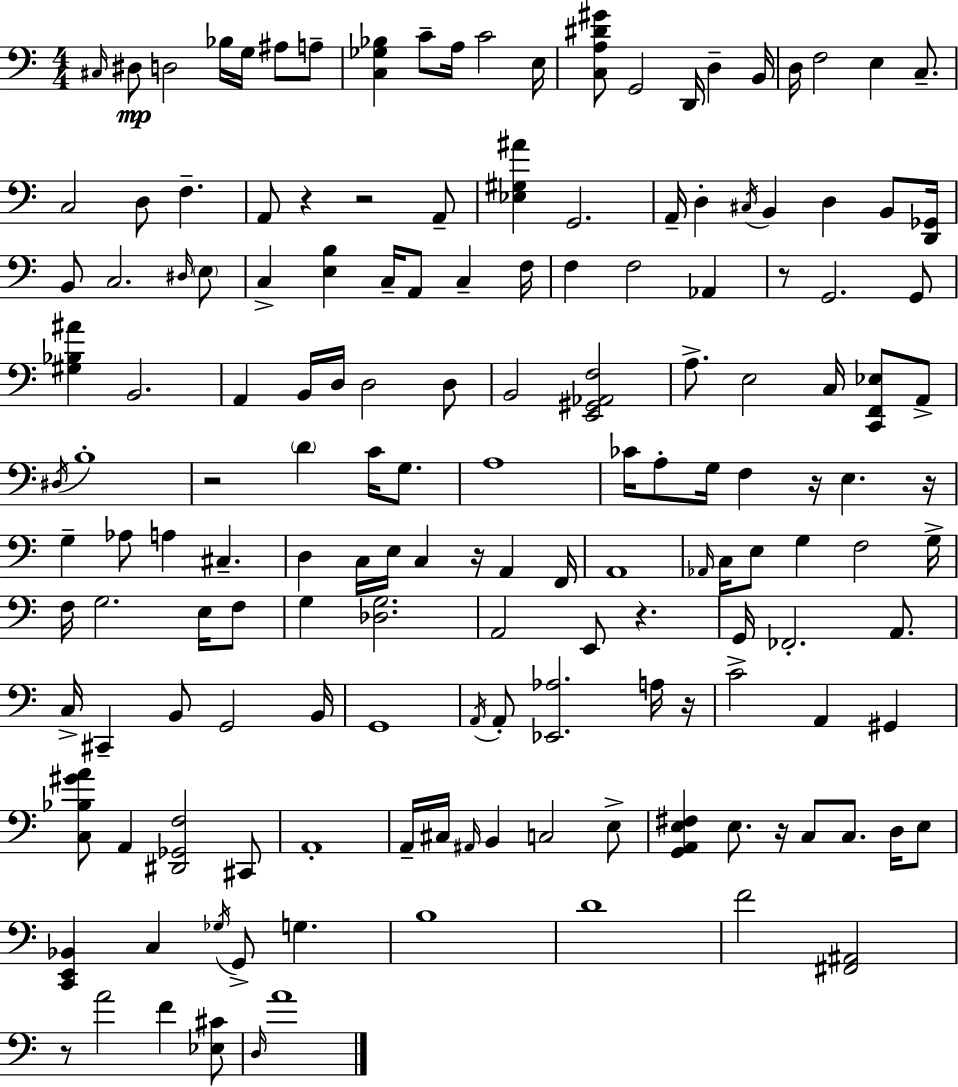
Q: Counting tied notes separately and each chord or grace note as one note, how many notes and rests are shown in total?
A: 158